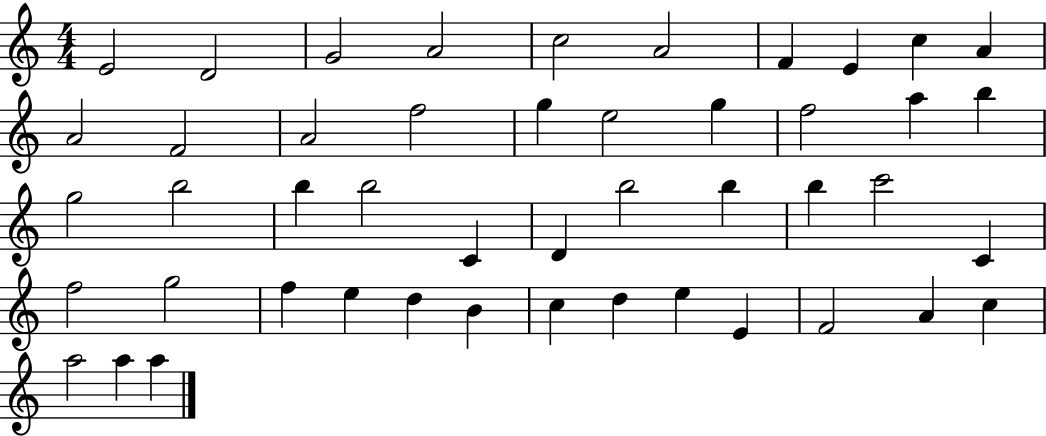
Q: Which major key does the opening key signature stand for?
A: C major